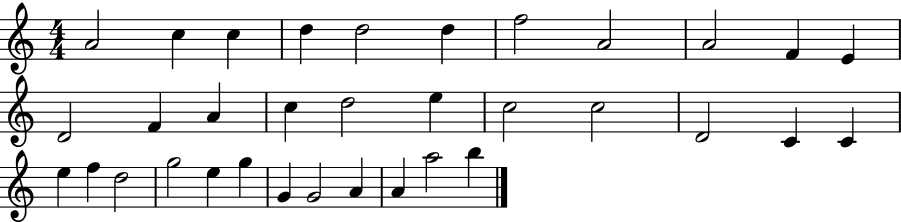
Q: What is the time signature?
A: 4/4